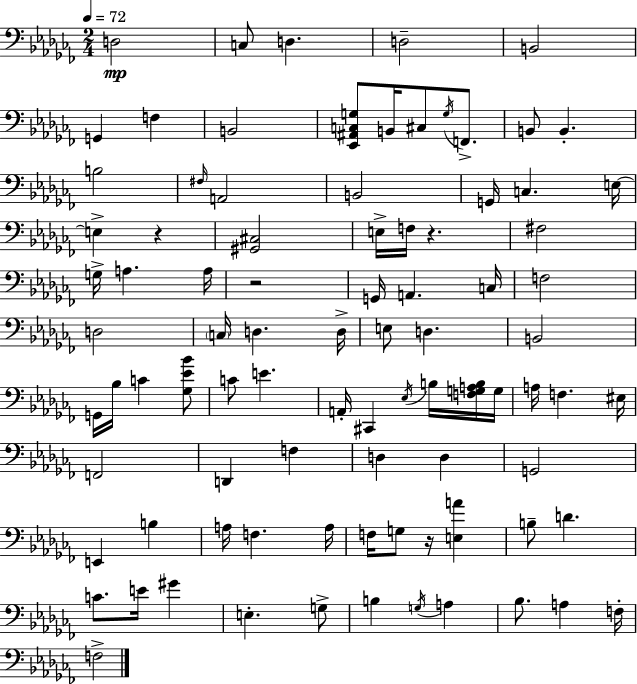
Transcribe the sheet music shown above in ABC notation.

X:1
T:
M:2/4
L:1/8
Q:1/4=72
K:Abm clef=bass
!mp!=D,4 | =C, =D,3 | !tenuto!=D,4 | =B,,4 |
=G,,2 =F,2 | =B,,4 | [E,,^A,,=C,=G,] =B,,/2 ^C, {/=G,/2} !accent!=F,,3/2 | =B,, .=B,,3 |
=B,4 | {^F,/2} =A,,4 | =B,,4 | =G,,/2 =C,3 =E,/2- |
!accent!=E,2 z2 | [^G,,^C,]4 | !accent!=E,/2 =F,/2 z3 | ^F,4 |
!accent!=G,/2 =A,3 =A,/2 | z4 | =G,,/2 =A,,3 =C,/2 | =F,4 |
=D,4 | =C,/2 =D,3 !accent!=D,/2 | =E, =D,3 | =B,,4 |
=G,,/2 B,/2 =C2 [_G,EB] | =C =E3 | .=A,,/2 ^C,,2 {/E,/2} =B,/2 [=F,=G,=A,=B,]/2 =G,/2 | =A,/2 =F,3 ^E,/2 |
=F,,4 | =D,,2 =F,2 | =D,2 =D,2 | =G,,4 |
=E,,2 =B,2 | =A,/2 =F,3 =A,/2 | =F,/2 =G, z/2 [=E,=A]2 | !tenuto!=B, =D3 |
=C3/2 =E/2 ^G2 | .=E,3 !accent!=G, | =B,2 {/=G,/2} =A,2 | B,3/2 =A,2 .=F,/2 |
!accent!=F,4 |]